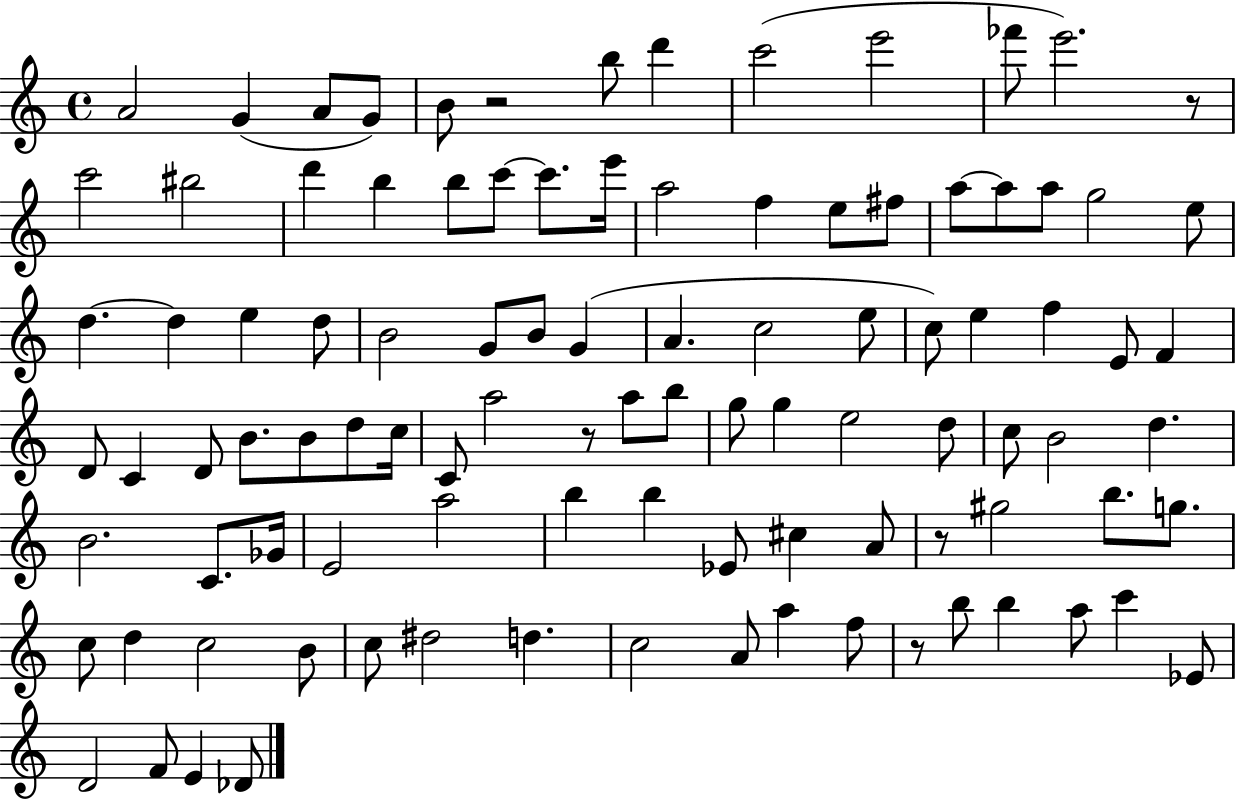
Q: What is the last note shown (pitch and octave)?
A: Db4